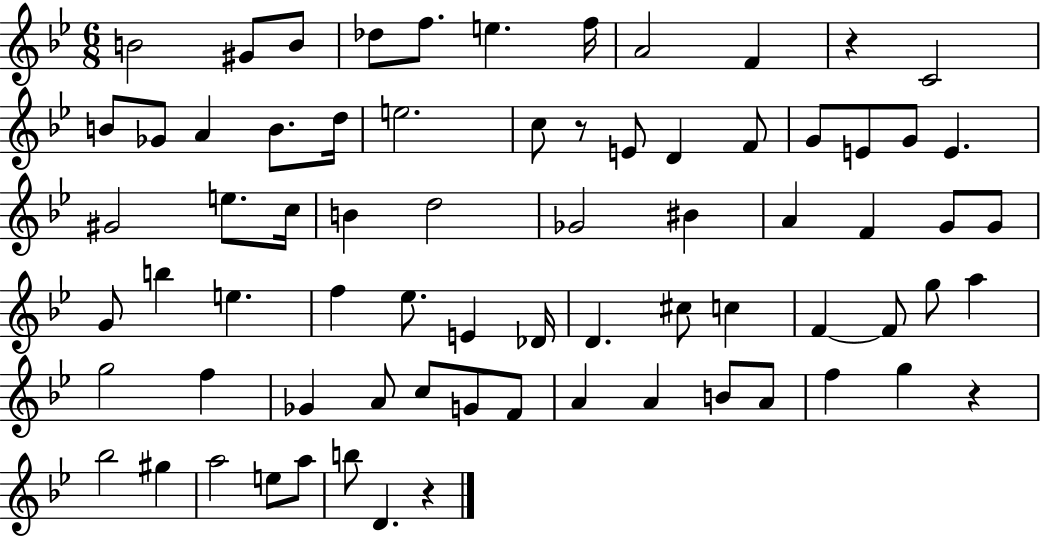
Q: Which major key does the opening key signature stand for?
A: Bb major